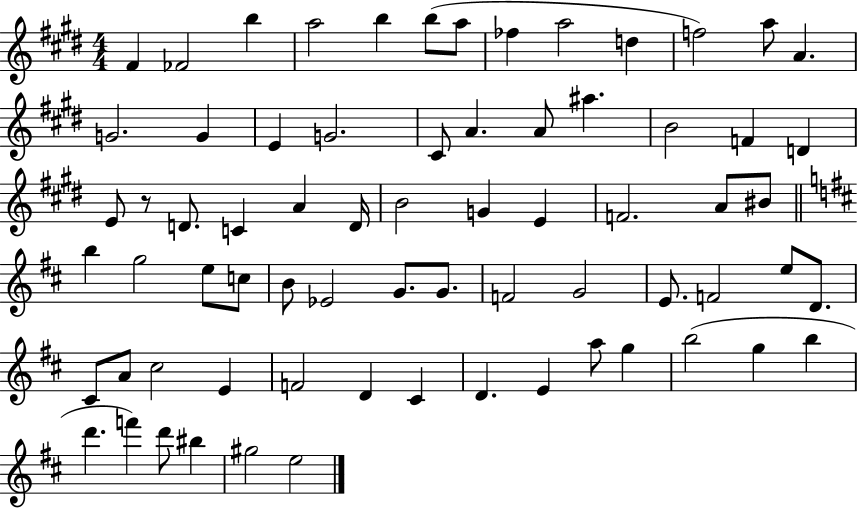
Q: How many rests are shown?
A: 1